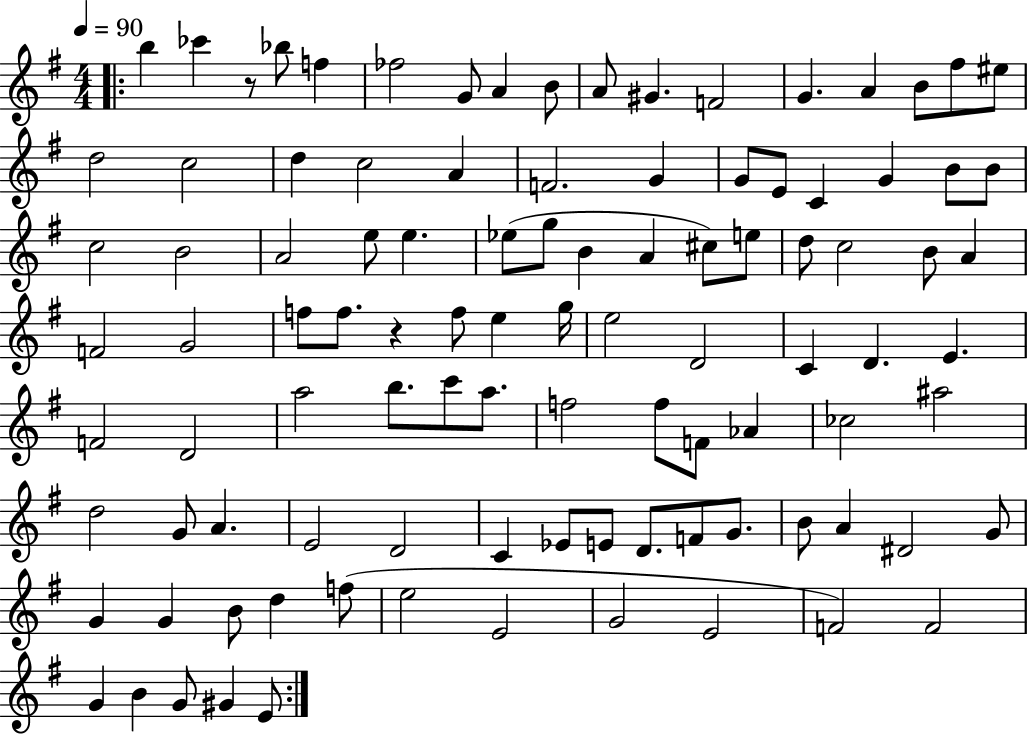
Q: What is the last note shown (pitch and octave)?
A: E4